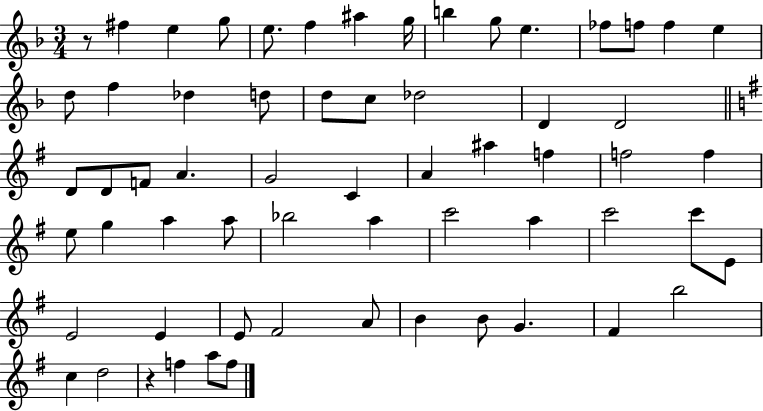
{
  \clef treble
  \numericTimeSignature
  \time 3/4
  \key f \major
  r8 fis''4 e''4 g''8 | e''8. f''4 ais''4 g''16 | b''4 g''8 e''4. | fes''8 f''8 f''4 e''4 | \break d''8 f''4 des''4 d''8 | d''8 c''8 des''2 | d'4 d'2 | \bar "||" \break \key e \minor d'8 d'8 f'8 a'4. | g'2 c'4 | a'4 ais''4 f''4 | f''2 f''4 | \break e''8 g''4 a''4 a''8 | bes''2 a''4 | c'''2 a''4 | c'''2 c'''8 e'8 | \break e'2 e'4 | e'8 fis'2 a'8 | b'4 b'8 g'4. | fis'4 b''2 | \break c''4 d''2 | r4 f''4 a''8 f''8 | \bar "|."
}